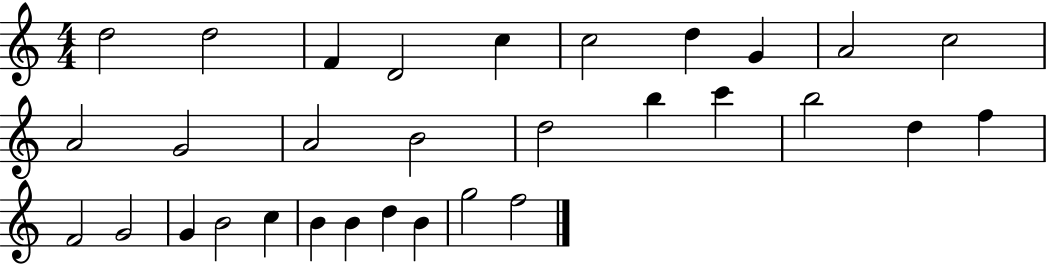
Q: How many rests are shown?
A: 0